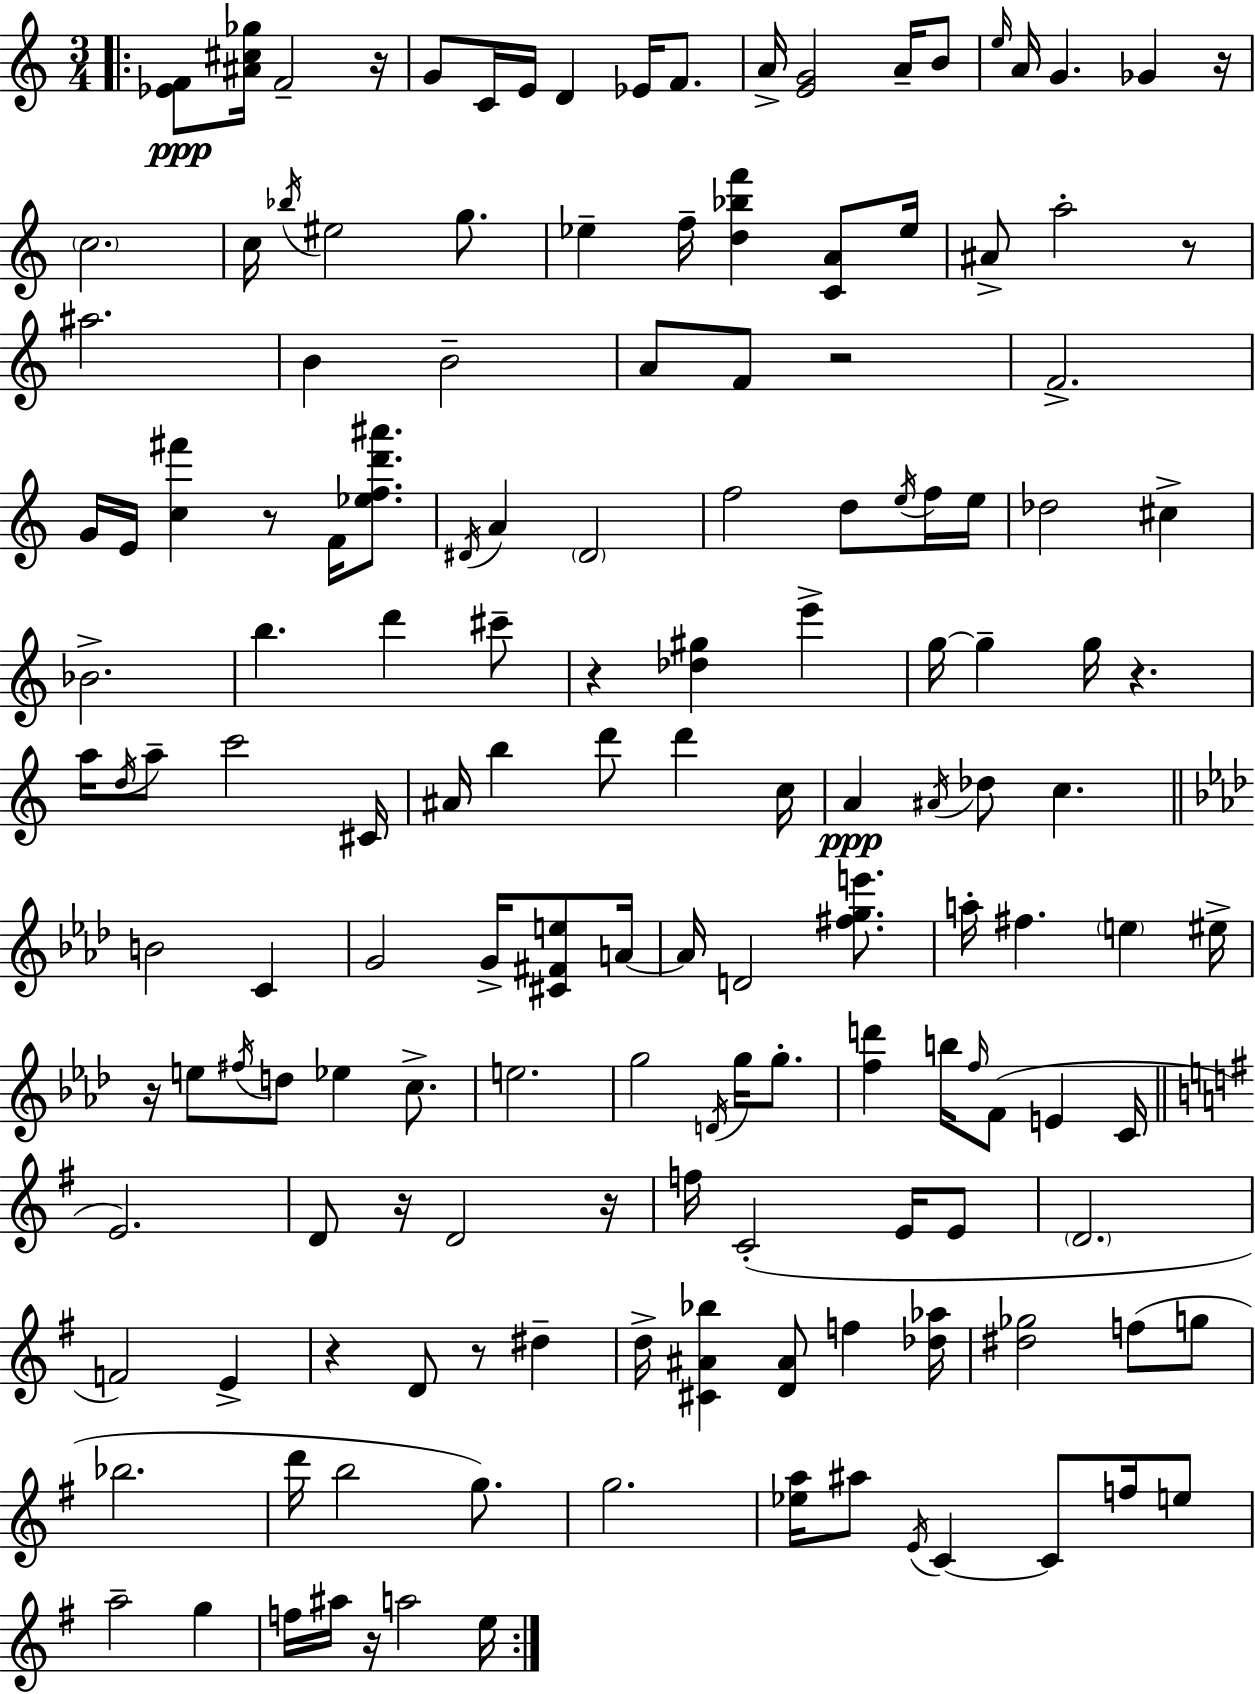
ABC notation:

X:1
T:
M:3/4
L:1/8
K:Am
|: !ppp![_EF] [^A^c_g]/2 !tenuto!F4 z/2 | G C/2 E/2 D2 _E/2 F3/2 | !accent!A/2 [EG]4 !tenuto!A/2 B | {e/2} A/2 G3 _G2 z/2 |
c6 | c/2 {/_b/2} ^e4 g3/2 | !tenuto!_e2 !tenuto!f/2 [d_bf']2 [CA] _e/2 | !accent!^A .=a4 z |
^a6 | B2 !tenuto!B4 | A F z4 | !accent!F6 |
G/2 E/2 [c^f']2 z =F/2 [_e=fd'^a']3/2 | {/^D/2} A2 ^D4 | f4 d {/e/2} f/2 e/2 | _d4 !accent!^c2 |
!accent!_B6 | b3 d'2 !tenuto!^c' | z2 [_d^g]2 !accent!e'2 | g/2- !tenuto!g2 g/2 z3 |
a/2 {/d/2} !tenuto!a c'4 ^C/2 | ^A/2 b2 d' d'2 c/2 | !ppp!A2 {/^A/2} _d c3 ||
K:Fm
=B4 C2 | G4 !accent!G/2 [^C^F=e] =A/2- | =A/2 =D4 [^fg=e']3/2 | .=a/2 ^f3 =e2 !accent!^e/2 |
z/2 =e {/^f/2} =d _e2 !accent!c3/2 | =e6 | g4 {/=D/2} g/2 .g3/2 | [f=d']2 =b/2 {f/2} (F =E2 C/2 ||
K:Em
E6) | D z/2 D4 z/2 | =f/2 (.C4 E/2 E | D6 |
=F4) !accent!E2 | z2 D z !tenuto!^d2 | !accent!d/2 [^C^A_b]2 [D^A] =f2 [_d_a]/2 | [^d_g]4 (=f =g |
_b6 | d'/2 b4 g3/2) | g6 | [_ea]/2 ^a {/=E/2} C2- C =f/2 =e |
!tenuto!a4 g2 | =f/2 ^a/2 z/2 =a4 e/2 :|